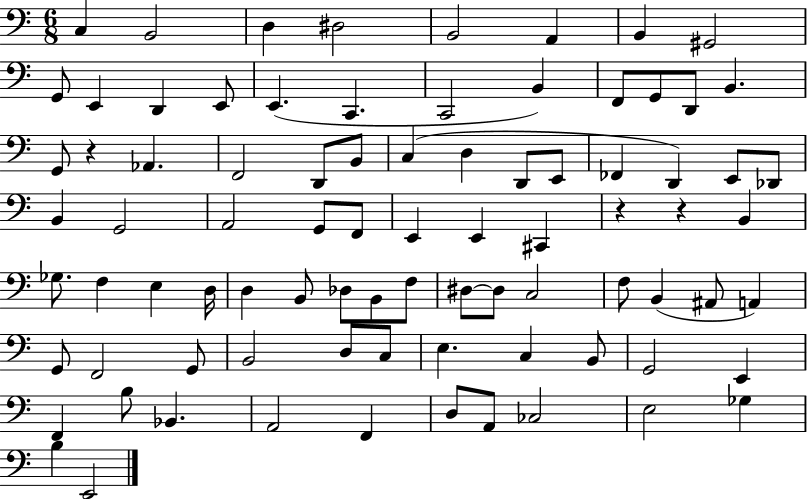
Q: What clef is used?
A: bass